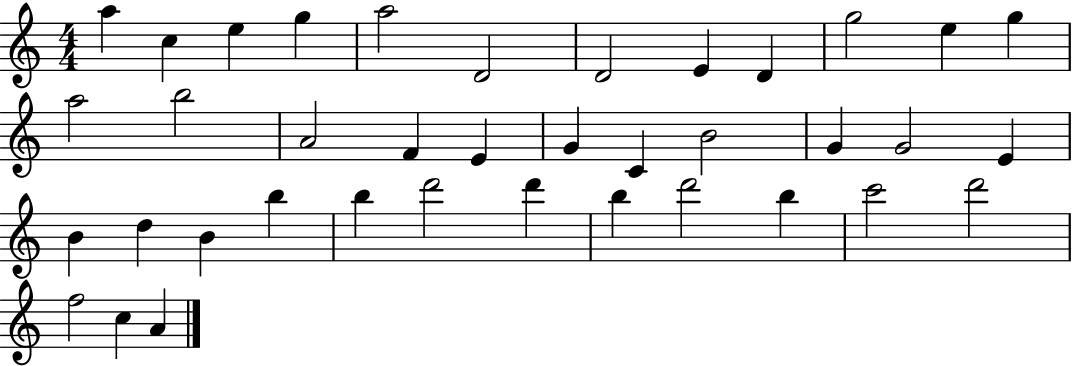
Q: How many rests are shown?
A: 0